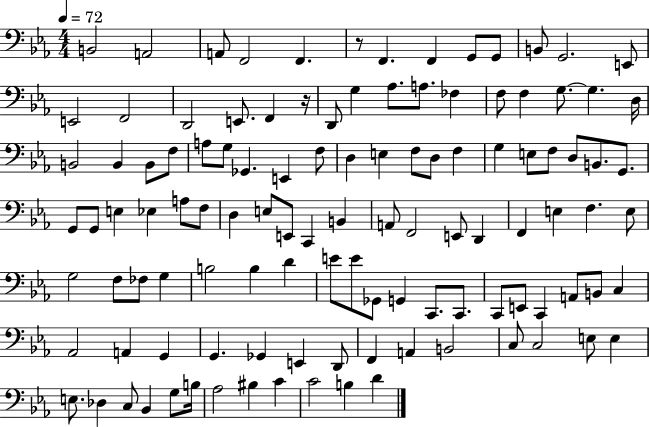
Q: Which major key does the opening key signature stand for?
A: Eb major